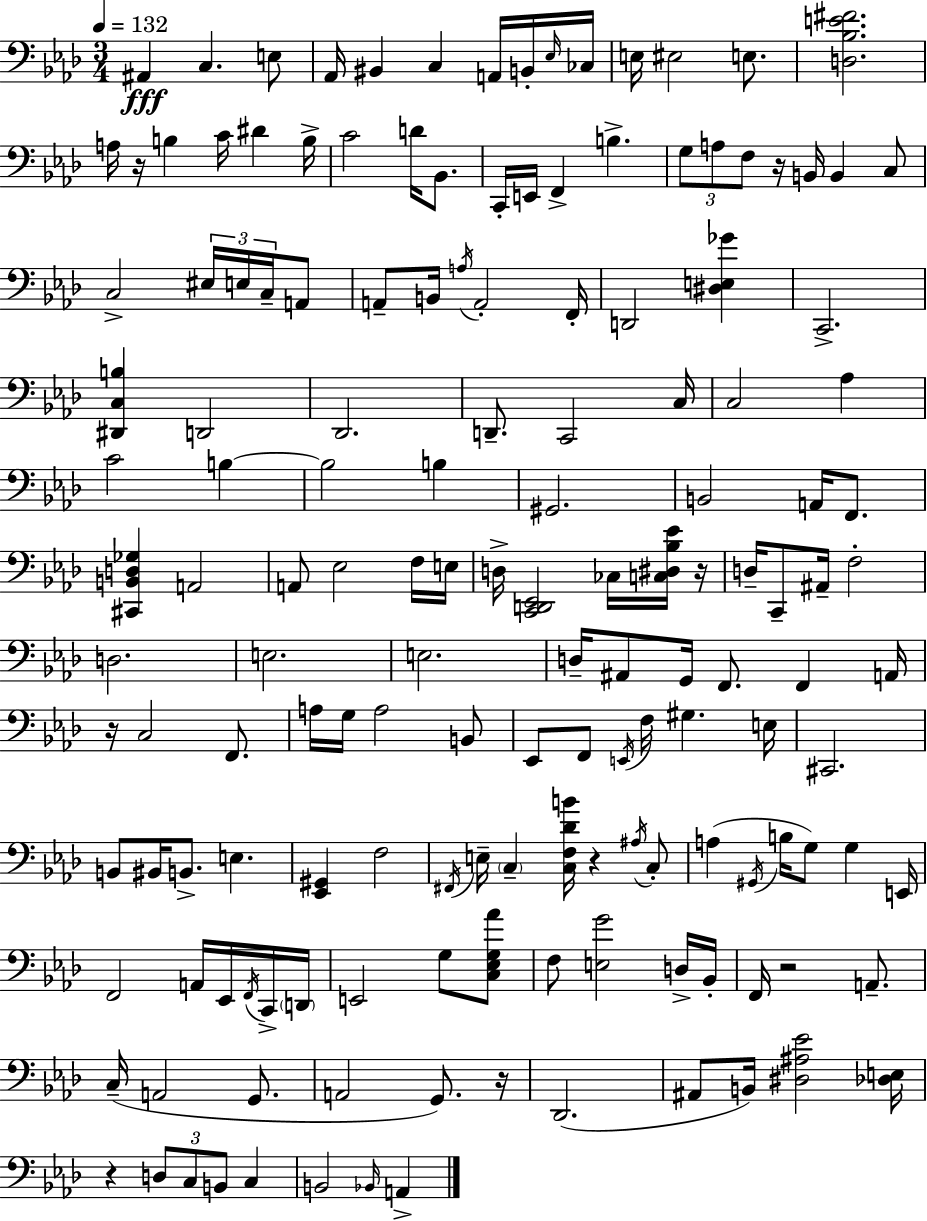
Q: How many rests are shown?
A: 8